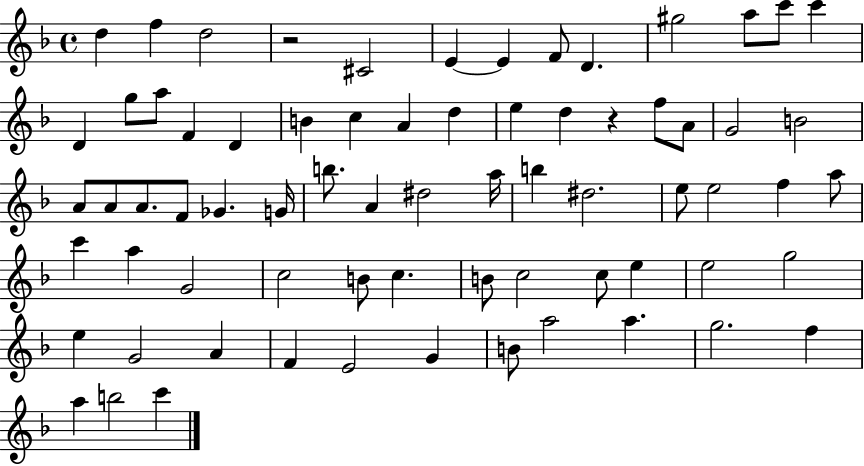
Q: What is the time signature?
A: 4/4